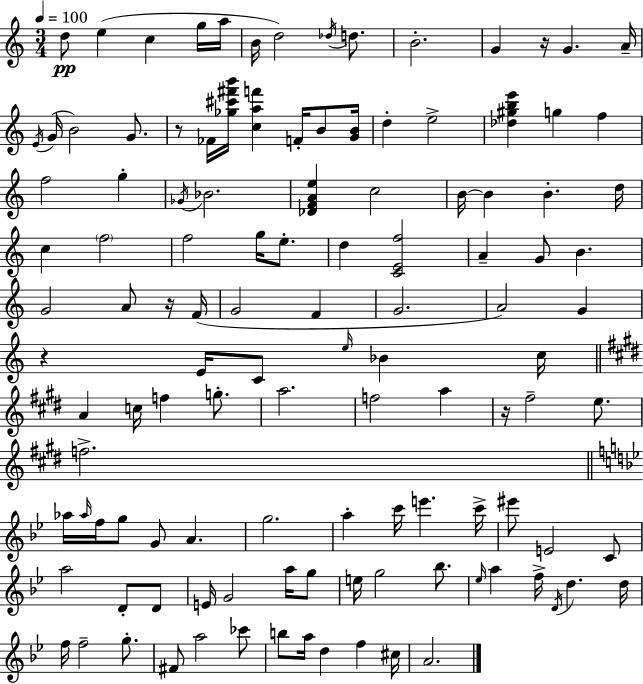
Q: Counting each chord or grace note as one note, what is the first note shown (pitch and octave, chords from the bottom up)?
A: D5